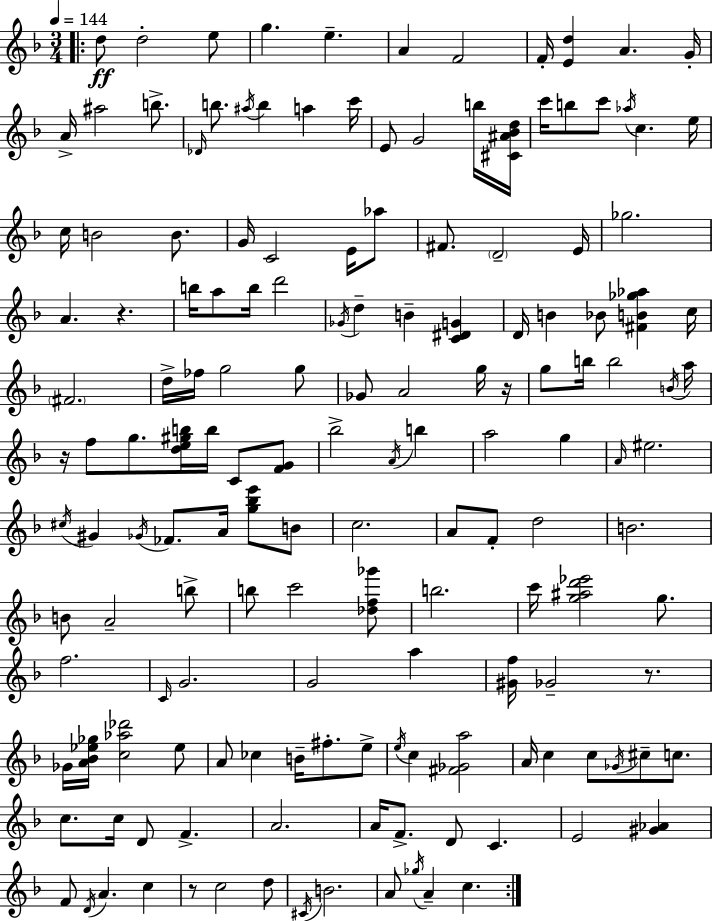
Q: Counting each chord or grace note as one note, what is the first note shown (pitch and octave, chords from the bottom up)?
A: D5